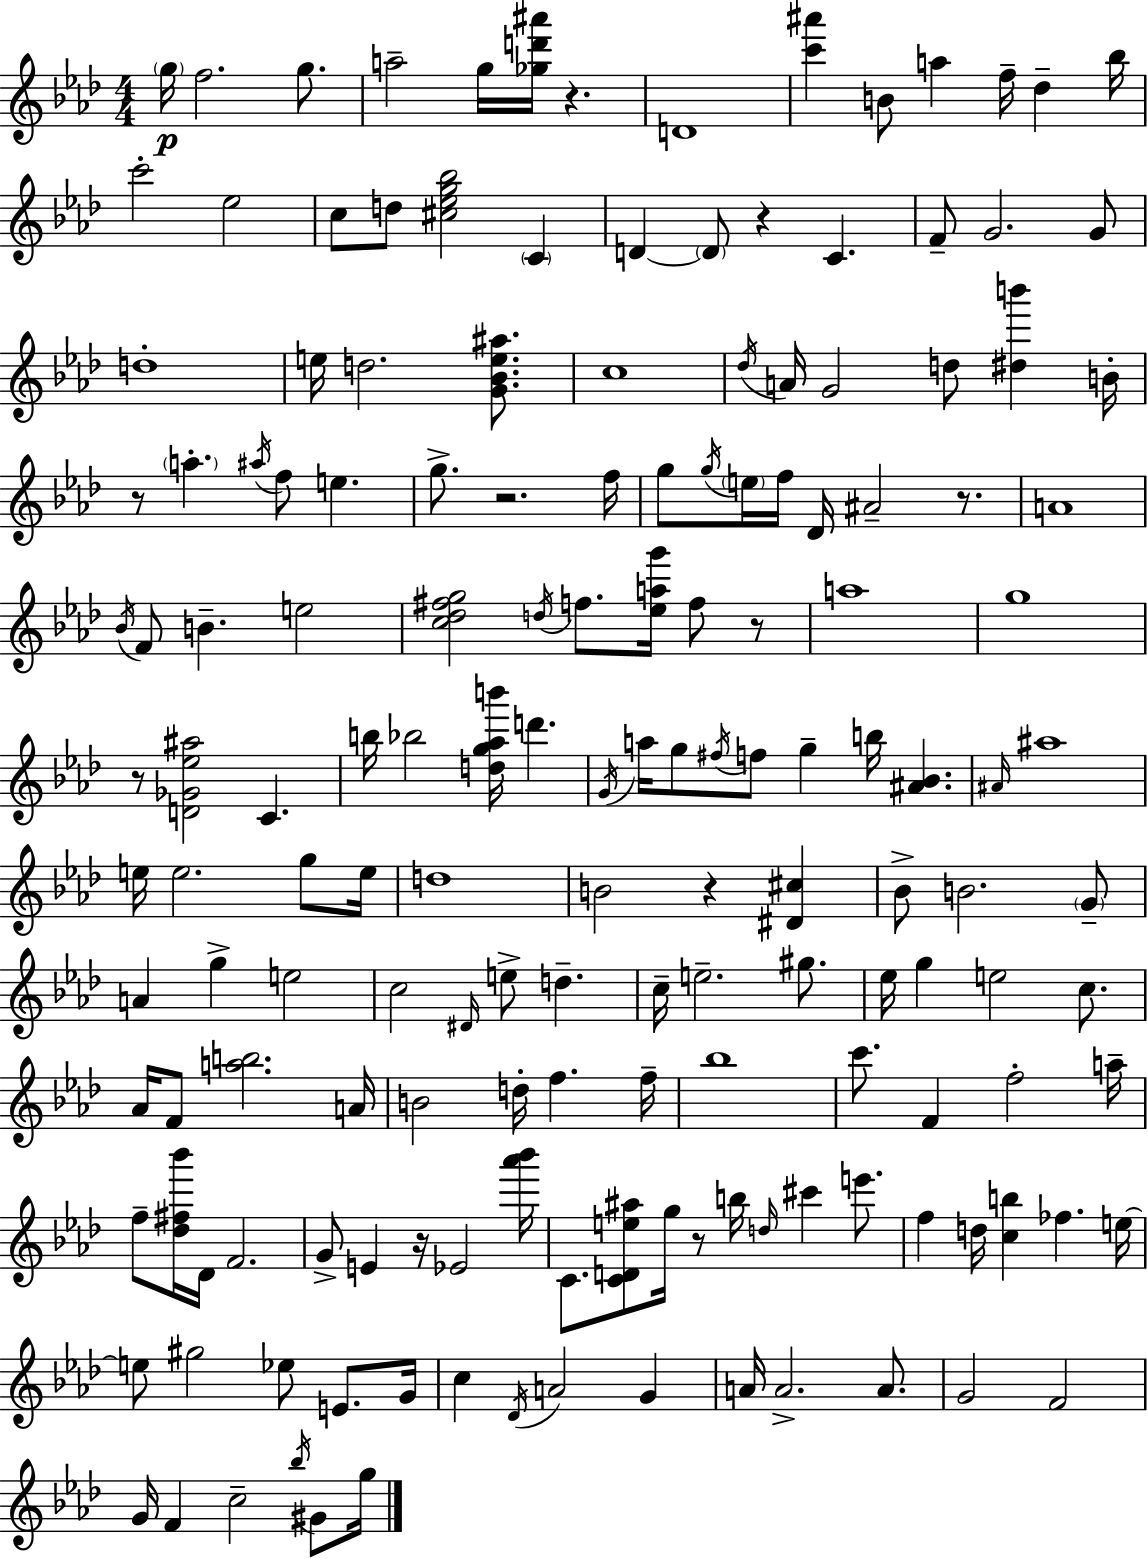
X:1
T:
M:4/4
L:1/8
K:Ab
!p!g/2 f6 g3/2 | !tenuto!=a4 g/2 [_g=d'^a']/2 z3 | =D8 | [c'^a']2 =B =a2 !tenuto!f/2 !tenuto!d2 _b/2 |
.c'4 e4 | c =d [^cegb]4 =C2 | =D2- =D z2 C3 | !tenuto!F G6 G |
.=d8 | =e/2 =d6 [GB=e^a]3/2 | c8 | {/d/2} =A/2 G4 =d [^d=b']2 .=B/2 |
z .=a3 {/^a/2} f =e3 | !accent!g3/2 z6 f/2 | g {/g/2} =e/2 f/2 D/2 !tenuto!^A4 z3/2 | =A8 |
{/B/2} F !tenuto!=B3 =e4 | [cd^fg]4 {/=d/2} =f3/2 [e=ag']/2 =f z | =a8 | g8 |
z [=D_Ge^a]4 C3 | =b/2 _b4 [=dga=b']/2 =d'3 | {/G/2} =a/2 g {/^f/2} =f !tenuto!g2 =b/2 [^A_B]3 | {^A/2} ^a8 |
=e/2 =e6 g =e/2 | =d8 | =B4 z2 [^D^c]2 | !accent!B =B6 !tenuto!G |
=A2 !accent!g2 =e4 | c4 {^D/2} !accent!=e !tenuto!=d3 | !tenuto!c/2 !tenuto!=e6 ^g3/2 | e/2 g2 =e4 c3/2 |
A/2 F [=a=b]6 =A/2 | =B4 .=d/2 f3 !tenuto!f/2 | b8 | c'3/2 F2 .f4 !tenuto!=a/2 |
!tenuto!f [d^fb']/2 D/2 =F6 | !accent!G =E2 z/2 _E4 [a'b']/2 | C3/2 [C=D=e^a] g/2 z =b/2 {=d/2} ^c'2 =e'3/2 | f2 =d/2 [c=b]2 _f3 =e/2- |
=e ^g4 _e =E3/2 =G/2 | c2 {/D/2} =A4 G2 | =A/2 !accent!=A6 =A3/2 | G4 F4 |
G/2 F2 !tenuto!c4 {/b/2} ^G =g/2 |]